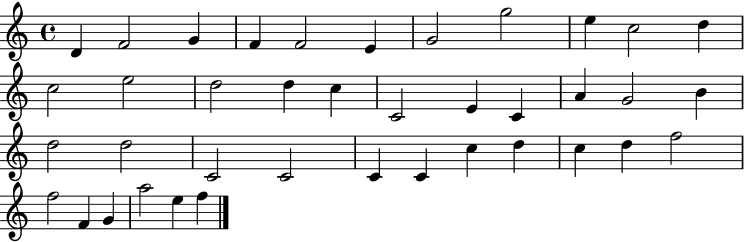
X:1
T:
M:C
L:1/8
K:C
D2 F4 G2 | F2 F4 E2 | G4 g4 | e2 c4 d2 |
c4 e4 | d4 d2 c2 | C4 E2 C2 | A2 G4 B2 |
d4 d4 | C4 C4 | C2 C2 c2 d2 | c2 d2 f4 |
f4 F2 G2 | a4 e2 f2 |]